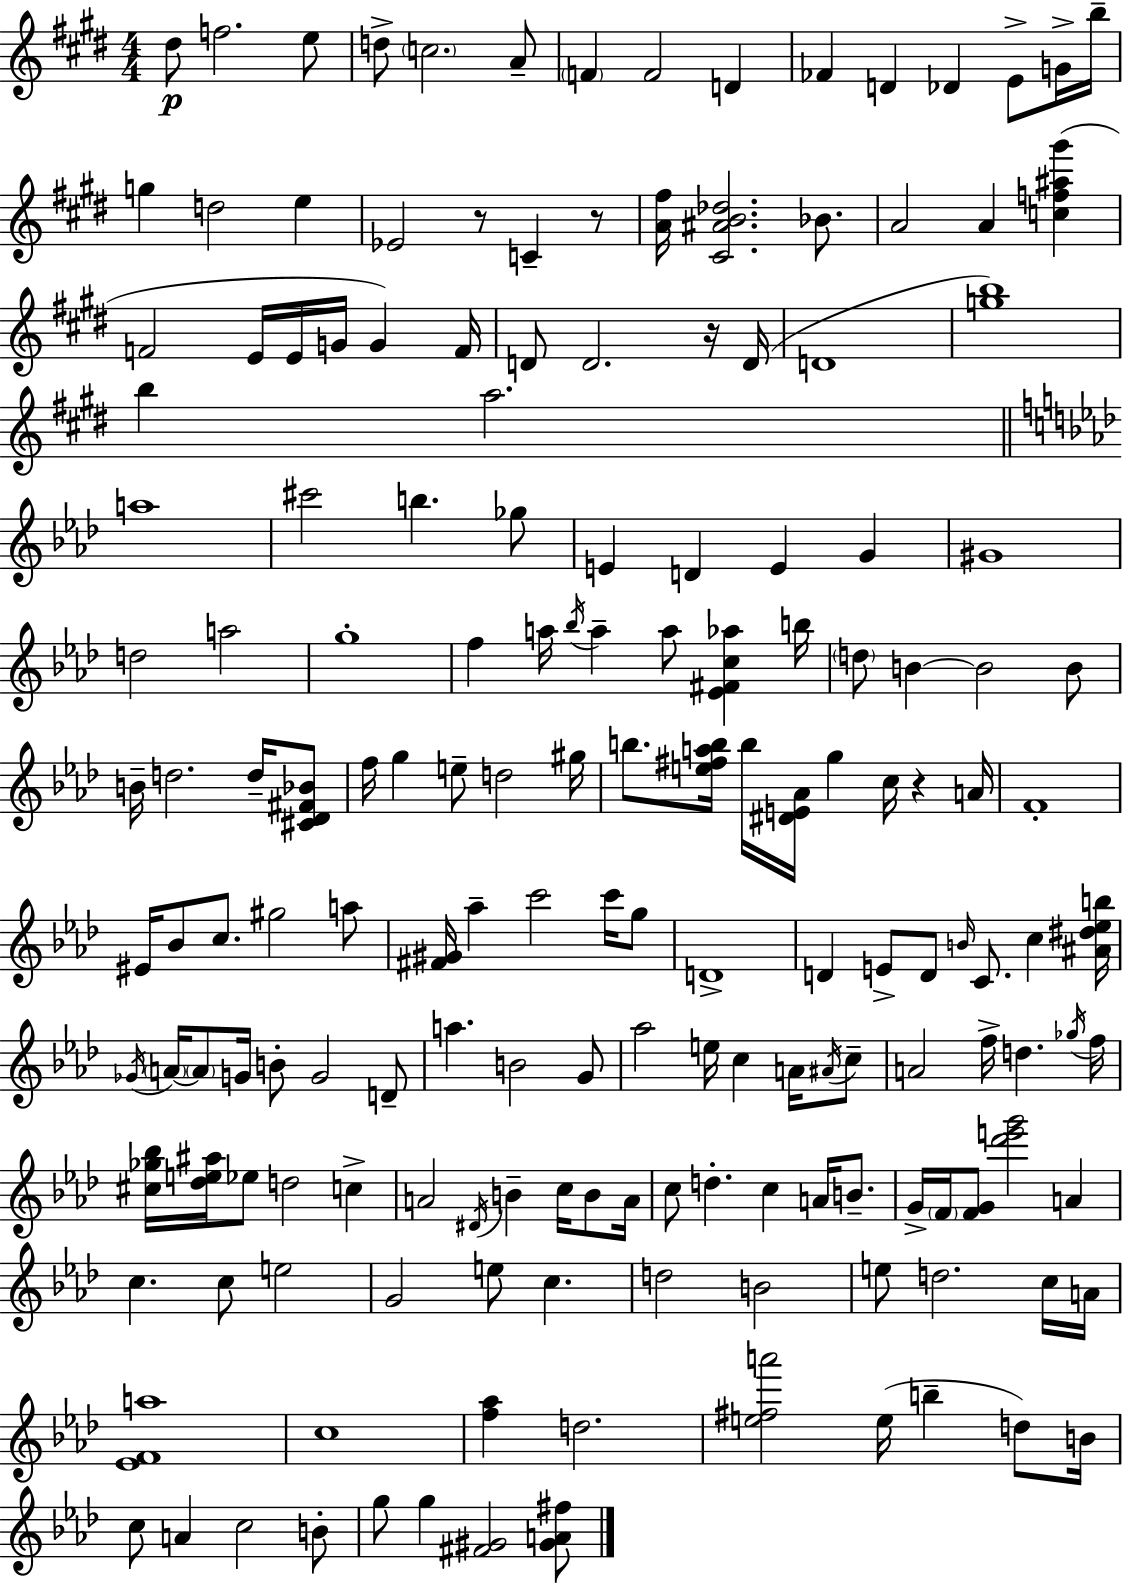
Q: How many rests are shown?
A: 4